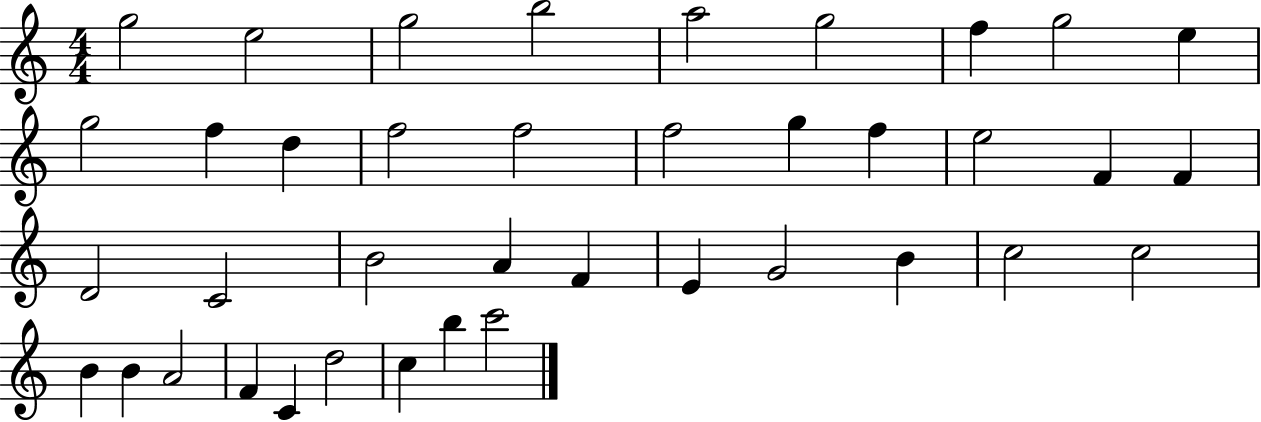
{
  \clef treble
  \numericTimeSignature
  \time 4/4
  \key c \major
  g''2 e''2 | g''2 b''2 | a''2 g''2 | f''4 g''2 e''4 | \break g''2 f''4 d''4 | f''2 f''2 | f''2 g''4 f''4 | e''2 f'4 f'4 | \break d'2 c'2 | b'2 a'4 f'4 | e'4 g'2 b'4 | c''2 c''2 | \break b'4 b'4 a'2 | f'4 c'4 d''2 | c''4 b''4 c'''2 | \bar "|."
}